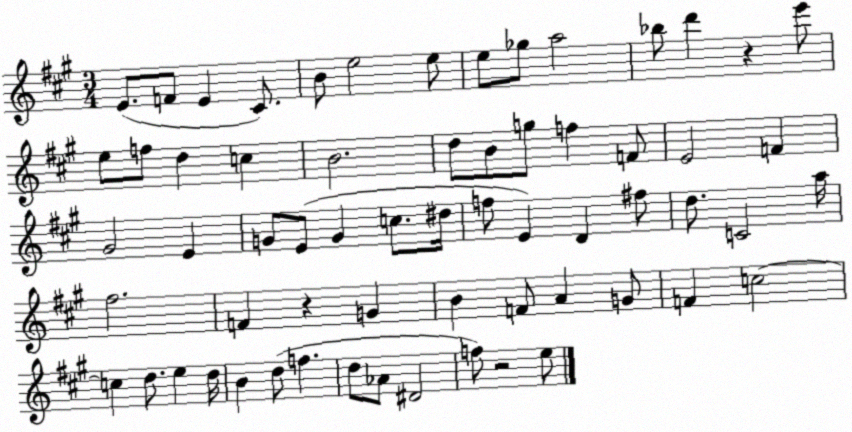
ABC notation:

X:1
T:
M:3/4
L:1/8
K:A
(E3/2 =F E2 C3/2) | B e4 e | e _g a4 | _b d'2 z2 e' |
e =f d2 =c2 | B6 | d B =g =f2 =F | E4 =F2 |
G4 E2 | =G (E =G2 =c3/2 ^d/2 | =f E2) D2 ^f | d3/2 =C4 a/2 |
f6 | =F2 z2 =G2 | B2 =F A2 =G | =F2 =c4- |
=c2 d3/2 e2 d/2 | B2 (d =f3 | d _A ^D4 | =f) z4 e |]